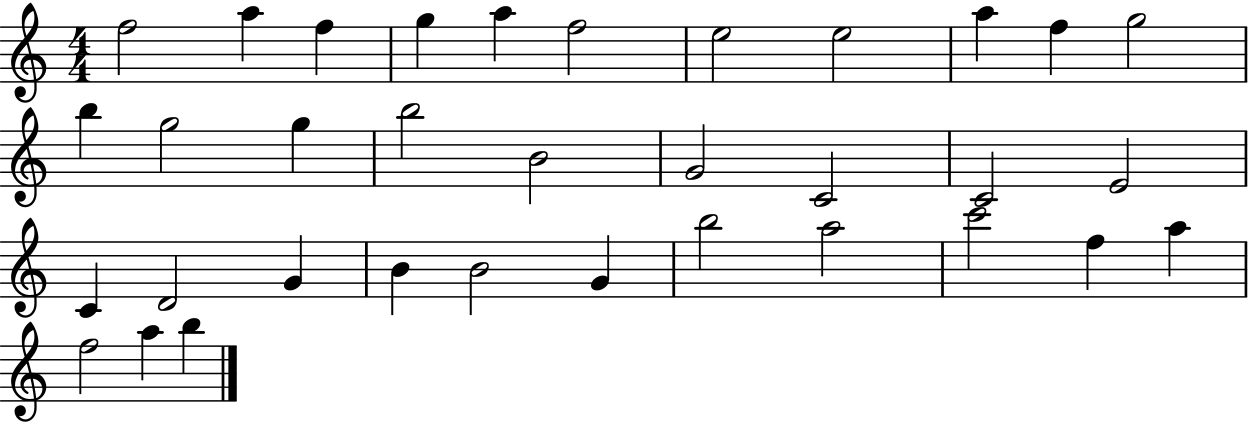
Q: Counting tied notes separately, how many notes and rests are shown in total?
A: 34